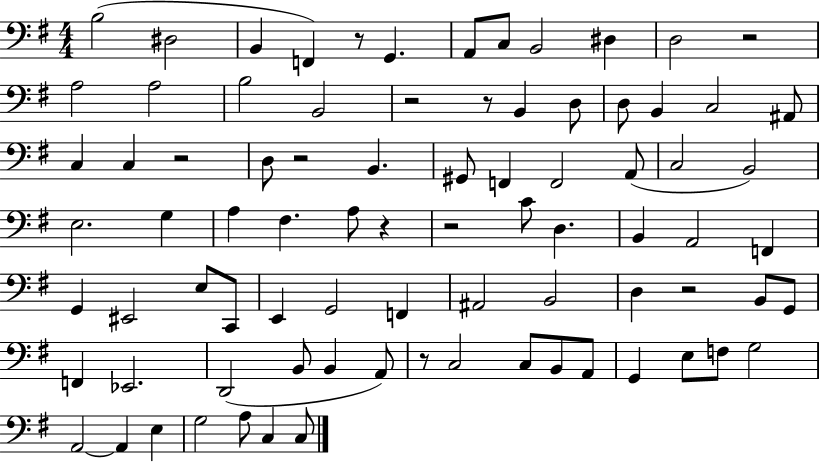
B3/h D#3/h B2/q F2/q R/e G2/q. A2/e C3/e B2/h D#3/q D3/h R/h A3/h A3/h B3/h B2/h R/h R/e B2/q D3/e D3/e B2/q C3/h A#2/e C3/q C3/q R/h D3/e R/h B2/q. G#2/e F2/q F2/h A2/e C3/h B2/h E3/h. G3/q A3/q F#3/q. A3/e R/q R/h C4/e D3/q. B2/q A2/h F2/q G2/q E#2/h E3/e C2/e E2/q G2/h F2/q A#2/h B2/h D3/q R/h B2/e G2/e F2/q Eb2/h. D2/h B2/e B2/q A2/e R/e C3/h C3/e B2/e A2/e G2/q E3/e F3/e G3/h A2/h A2/q E3/q G3/h A3/e C3/q C3/e